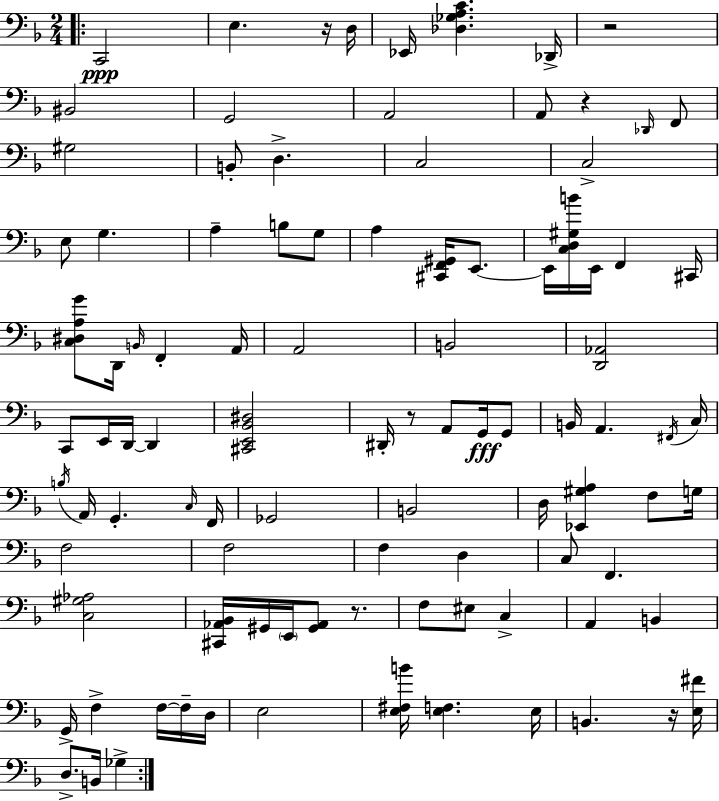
C2/h E3/q. R/s D3/s Eb2/s [Db3,Gb3,A3,C4]/q. Db2/s R/h B#2/h G2/h A2/h A2/e R/q {Db2/s} F2/e G#3/h B2/e D3/q. C3/h C3/h E3/e G3/q. A3/q B3/e G3/e A3/q [C#2,F2,G#2]/s E2/e. E2/s [C3,D3,G#3,B4]/s E2/s F2/q C#2/s [C3,D#3,A3,G4]/e D2/s {B2/s} F2/q A2/s A2/h B2/h [D2,Ab2]/h C2/e E2/s D2/s D2/q [C#2,E2,Bb2,D#3]/h D#2/s R/e A2/e G2/s G2/e B2/s A2/q. {F#2/s} C3/s {B3/s} A2/s G2/q. {C3/s} F2/s Gb2/h B2/h D3/s [Eb2,G#3,A3]/q F3/e G3/s F3/h F3/h F3/q D3/q C3/e F2/q. [C3,G#3,Ab3]/h [C#2,Ab2,Bb2]/s G#2/s E2/s [G#2,Ab2]/e R/e. F3/e E#3/e C3/q A2/q B2/q G2/s F3/q F3/s F3/s D3/s E3/h [E3,F#3,B4]/s [E3,F3]/q. E3/s B2/q. R/s [E3,F#4]/s D3/e. B2/s Gb3/q